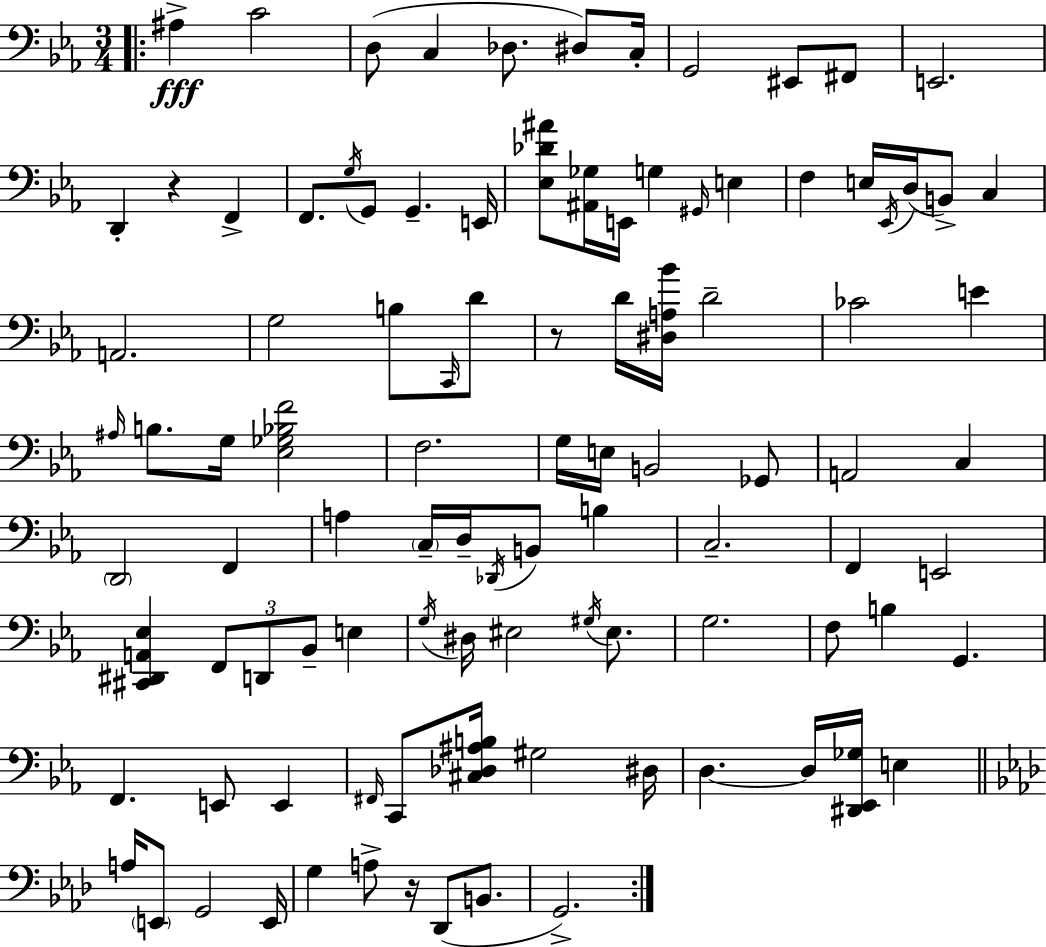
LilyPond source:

{
  \clef bass
  \numericTimeSignature
  \time 3/4
  \key c \minor
  \repeat volta 2 { \bar ".|:" ais4->\fff c'2 | d8( c4 des8. dis8) c16-. | g,2 eis,8 fis,8 | e,2. | \break d,4-. r4 f,4-> | f,8. \acciaccatura { g16 } g,8 g,4.-- e,16 | <ees des' ais'>8 <ais, ges>16 e,16 g4 \grace { gis,16 } e4 | f4 e16 \acciaccatura { ees,16 }( d16 b,8->) c4 | \break a,2. | g2 b8 \grace { c,16 } d'8 | r8 d'16 <dis a bes'>16 d'2-- | ces'2 e'4 | \break \grace { ais16 } b8. g16 <ees ges bes f'>2 | f2. | g16 e16 b,2 ges,8 | a,2 c4 | \break \parenthesize d,2 f,4 | a4 \parenthesize c16-- d16-- \acciaccatura { des,16 } b,8 b4 | c2.-- | f,4 e,2 | \break <cis, dis, a, ees>4 \tuplet 3/2 { f,8 d,8 bes,8-- } e4 | \acciaccatura { g16 } dis16 eis2 \acciaccatura { gis16 } eis8. | g2. | f8 b4 g,4. | \break f,4. e,8 e,4 | \grace { fis,16 } c,8 <cis des ais b>16 gis2 dis16 | d4.~ d16 <dis, ees, ges>16 e4 | \bar "||" \break \key aes \major a16 \parenthesize e,8 g,2 e,16 | g4 a8-> r16 des,8( b,8. | g,2.->) | }
}